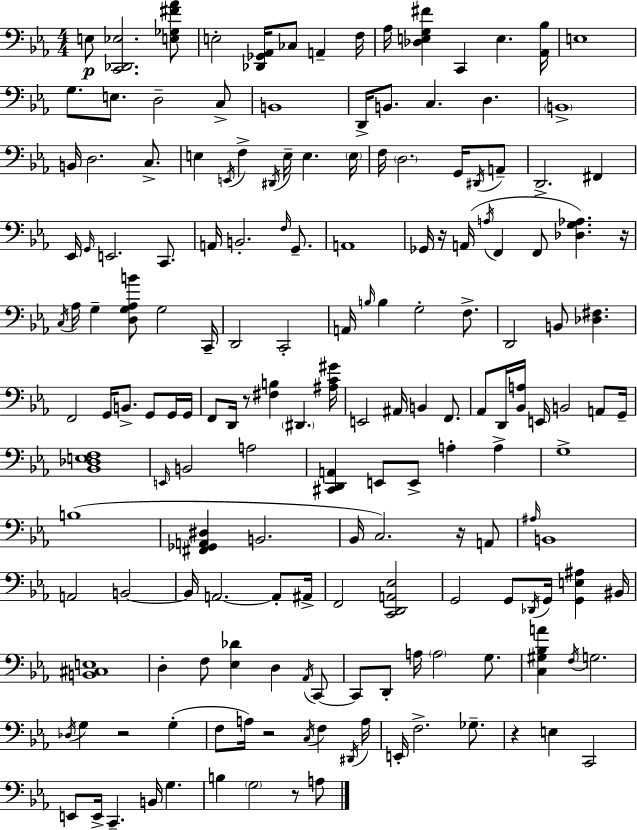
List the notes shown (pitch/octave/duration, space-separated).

E3/e [C2,Db2,Eb3]/h. [E3,Gb3,F#4,Ab4]/e E3/h [Db2,Gb2,Ab2]/s Cb3/e A2/q F3/s Ab3/s [Db3,E3,G3,F#4]/q C2/q E3/q. [Ab2,Bb3]/s E3/w G3/e. E3/e. D3/h C3/e B2/w D2/s B2/e. C3/q. D3/q. B2/w B2/s D3/h. C3/e. E3/q {E2/s} F3/q {D#2/s} E3/s E3/q. E3/s F3/s D3/h. G2/s {D#2/s} A2/e D2/h. F#2/q Eb2/s {G2/s} E2/h. C2/e. A2/s B2/h. {F3/s} G2/e. A2/w Gb2/s R/s A2/s {A3/s} F2/q F2/e [Db3,G3,Ab3]/q. R/s {C3/s} Ab3/s G3/q [D3,G3,Ab3,B4]/e G3/h C2/s D2/h C2/h A2/s {B3/s} B3/q G3/h F3/e. D2/h B2/e [Db3,F#3]/q. F2/h G2/s B2/e. G2/e G2/s G2/s F2/e D2/s R/e [F#3,B3]/q D#2/q. [A#3,C4,G#4]/s E2/h A#2/s B2/q F2/e. Ab2/e D2/s [Bb2,A3]/s E2/s B2/h A2/e G2/s [Bb2,Db3,E3,F3]/w {E2/s} B2/h A3/h [C#2,D2,A2]/q E2/e E2/e A3/q A3/q G3/w B3/w [F#2,Gb2,A2,D#3]/q B2/h. Bb2/s C3/h. R/s A2/e {A#3/s} B2/w A2/h B2/h B2/s A2/h. A2/e A#2/s F2/h [C2,D2,A2,Eb3]/h G2/h G2/e {Db2/s} G2/s [G2,E3,A#3]/q B#2/s [B2,C#3,E3]/w D3/q F3/e [Eb3,Db4]/q D3/q {Ab2/s} C2/e C2/e D2/e A3/s A3/h G3/e. [C3,G#3,Bb3,A4]/q {F3/s} G3/h. {Db3/s} G3/q R/h G3/q F3/e A3/s R/h {C3/s} F3/q {D#2/s} A3/s E2/s F3/h. Gb3/e. R/q E3/q C2/h E2/e E2/s C2/q. B2/s G3/q. B3/q G3/h R/e A3/e